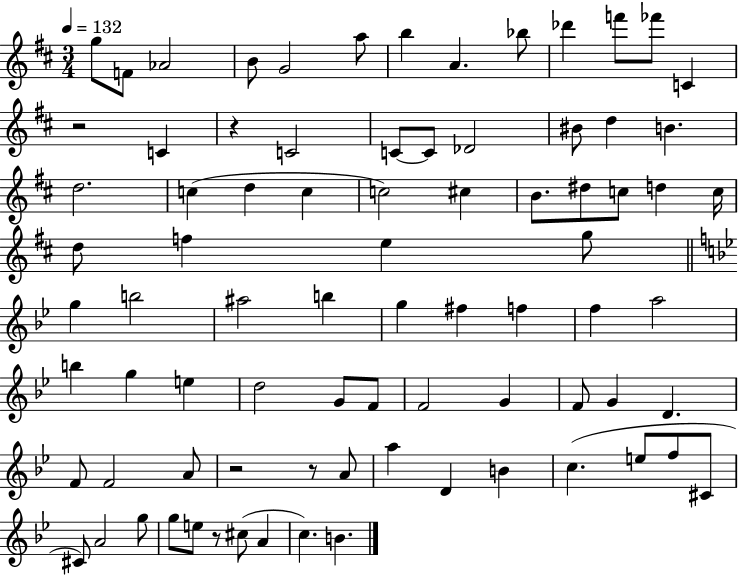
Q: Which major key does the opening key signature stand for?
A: D major